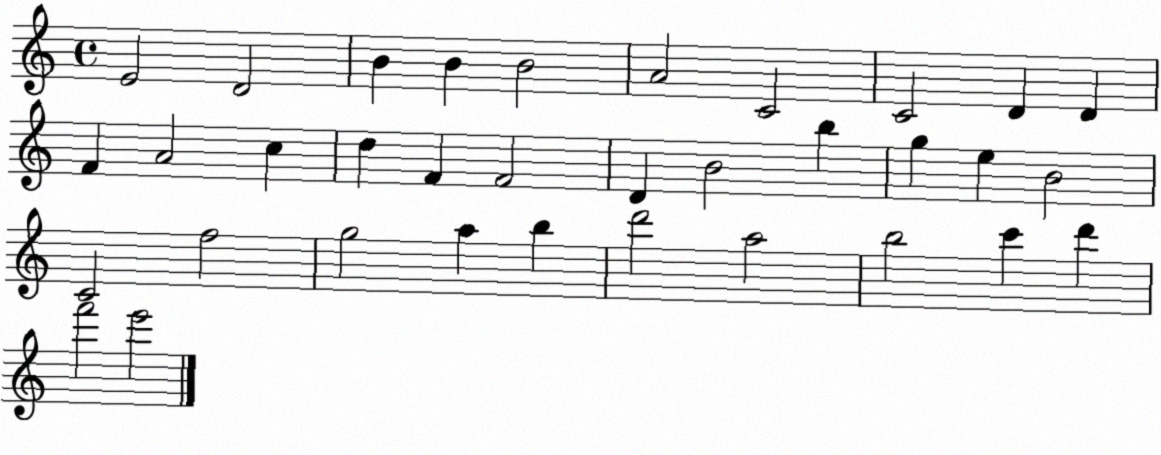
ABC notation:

X:1
T:
M:C
L:1/8
K:C
E4 D4 | B2 B2 B4 | A4 C4 | C4 D2 D2 |
F2 A4 c2 | d2 F2 F4 | D2 B4 b2 | g2 e2 B4 |
C4 f4 | g4 a2 b2 | d'4 a4 | b4 c'2 d'2 |
f'4 e'4 |]